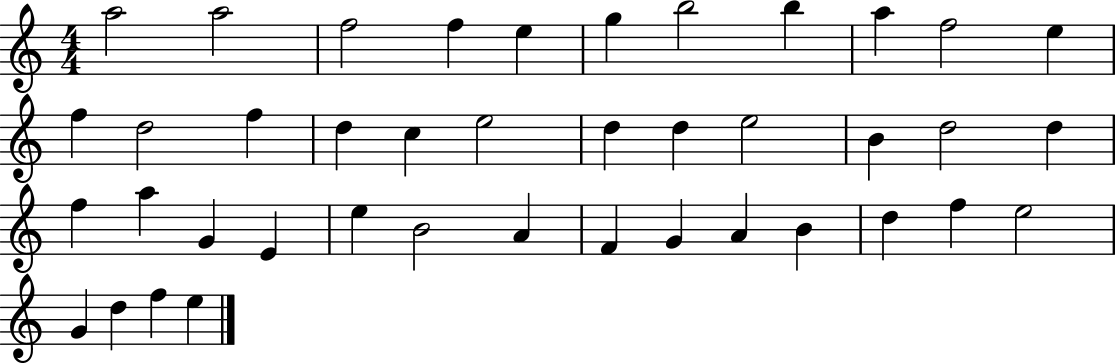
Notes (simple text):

A5/h A5/h F5/h F5/q E5/q G5/q B5/h B5/q A5/q F5/h E5/q F5/q D5/h F5/q D5/q C5/q E5/h D5/q D5/q E5/h B4/q D5/h D5/q F5/q A5/q G4/q E4/q E5/q B4/h A4/q F4/q G4/q A4/q B4/q D5/q F5/q E5/h G4/q D5/q F5/q E5/q